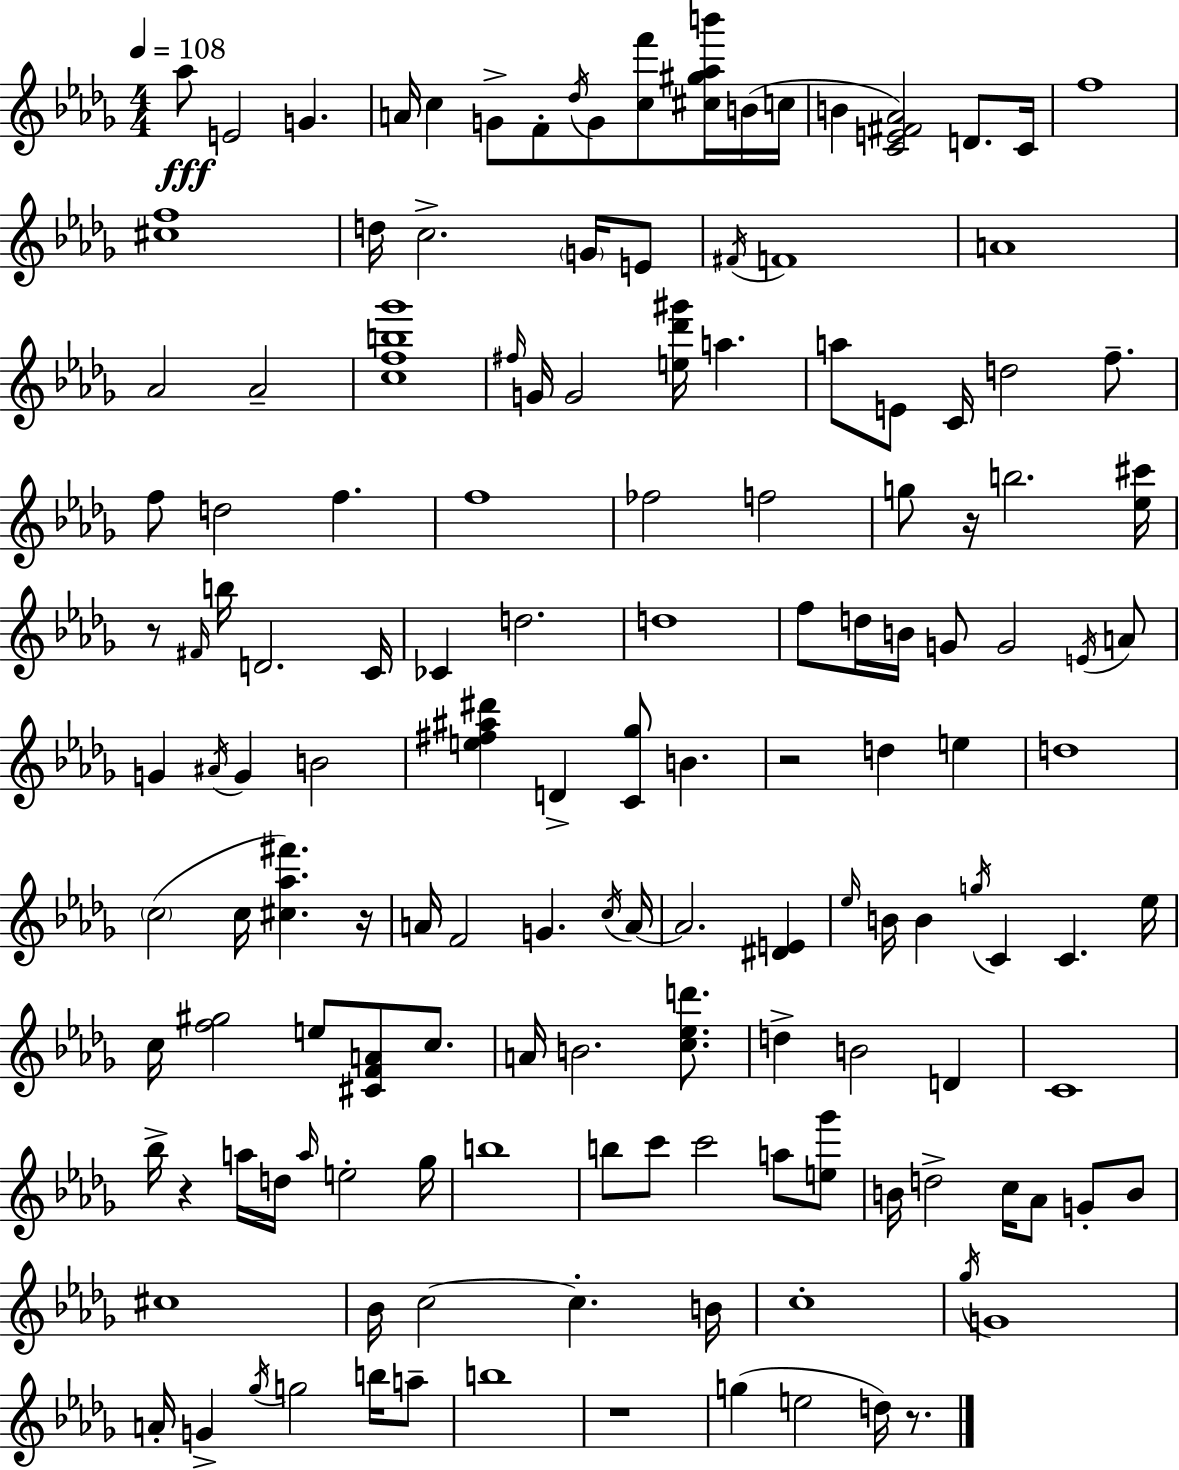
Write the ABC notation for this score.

X:1
T:
M:4/4
L:1/8
Q:1/4=108
K:Bbm
!fff!a =E4 =G3 | =A/2 c2 !accent!=G .F {/d/2} =G [cf'] [^c^g_a=b']/2 (=B/2 =c/2 | =B2 [C=E^FA]4) =D3/2 C/2 | f8 |
[^cf]8 | =d/2 !accent!c6 =G/2 =E | {/^F/2} =F8 | =A8 |
A4 !tenuto!A4 | [cf=bg']8 | {^f/2} =G/2 =G4 [=ed'^g']/2 =a3 | =a =E C/2 =d4 !tenuto!f3/2 |
f =d4 f3 | f8 | _f4 =f4 | =g z/2 =b6 [e^c']/2 |
z {^F/2} =b/2 =D6 C/2 | _C2 =d6 | =d8 | f =d/2 =B/2 =G =G4 {/=E/2} =A |
=G2 {/^A/2} =G2 =B4 | [=e^f^a^d']2 !accent!=D2 [Cg] =B3 | z4 =d2 =e2 | =d8 |
(c4 c/2 [^ca^f']3) z/2 | =A/2 F4 =G3 {/c/2} =A/2- | =A6 [^D=E]2 | {e/2} =B/2 =B2 {/=g/2} C2 C3 e/2 |
c/2 [f^g]4 =e [^CF=A] =c3/2 | =A/2 =B6 [ce=d']3/2 | !accent!=d2 =B4 =D2 | C8 |
!accent!b/2 z2 =a/2 =d/2 {=a/2} .=e4 g/2 | =b8 | =b c' c'4 =a [=eg'] | =B/2 !accent!=d4 c/2 A .=G =B |
^c8 | B/2 c4- .c3 =B/2 | .c8 | {/g/2} =G8 |
.=A/2 !accent!=G2 {/_g/2} =g4 =b/2 !tenuto!=a | =b8 | z8 | (=g2 =e4 =d/2) z3/2 |]